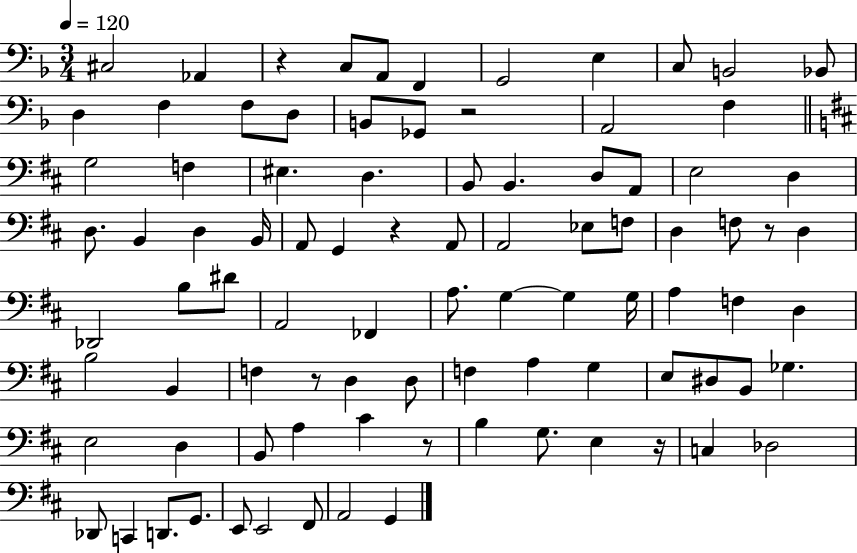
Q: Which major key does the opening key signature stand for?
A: F major